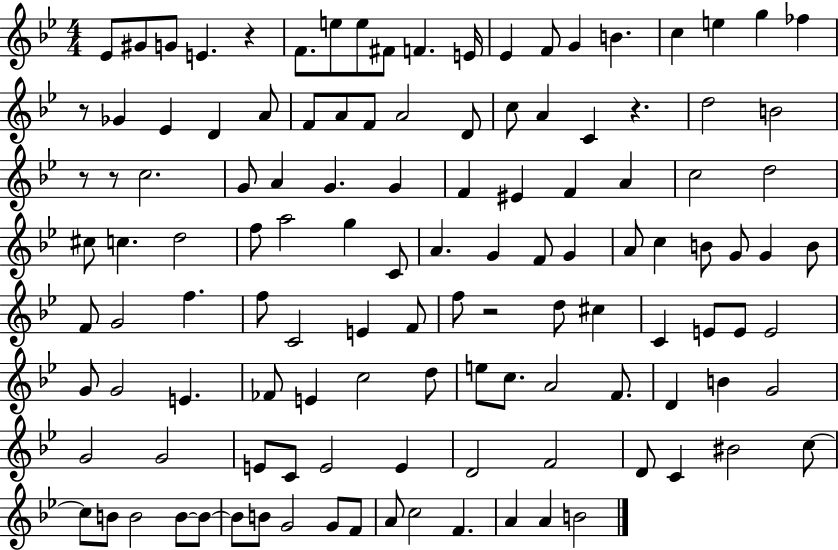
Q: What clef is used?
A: treble